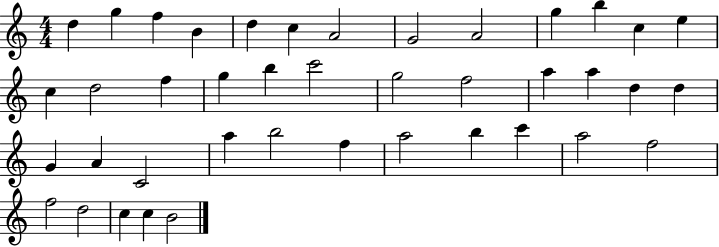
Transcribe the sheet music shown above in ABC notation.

X:1
T:
M:4/4
L:1/8
K:C
d2 g2 f2 B2 | d2 c2 A4 | G4 A4 | g2 b2 c2 e2 |
c2 d4 f2 | g2 b2 c'4 | g4 f4 | a2 a2 d2 d2 |
G2 A2 C4 | a2 b4 f2 | a4 b2 c'2 | a4 f4 |
f4 d4 | c2 c2 B4 |]